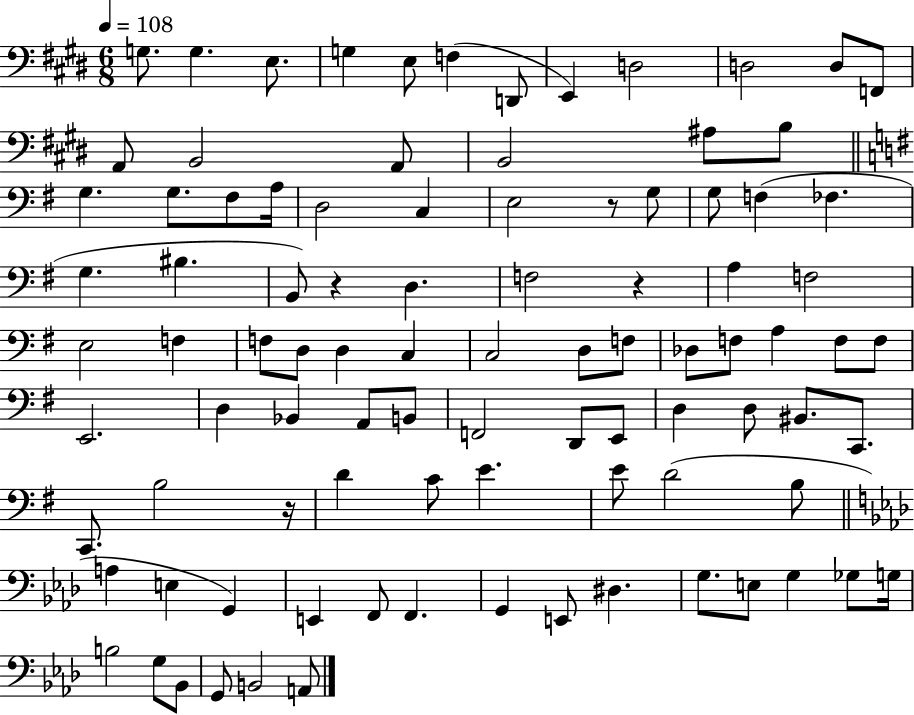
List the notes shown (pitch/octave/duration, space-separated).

G3/e. G3/q. E3/e. G3/q E3/e F3/q D2/e E2/q D3/h D3/h D3/e F2/e A2/e B2/h A2/e B2/h A#3/e B3/e G3/q. G3/e. F#3/e A3/s D3/h C3/q E3/h R/e G3/e G3/e F3/q Fb3/q. G3/q. B#3/q. B2/e R/q D3/q. F3/h R/q A3/q F3/h E3/h F3/q F3/e D3/e D3/q C3/q C3/h D3/e F3/e Db3/e F3/e A3/q F3/e F3/e E2/h. D3/q Bb2/q A2/e B2/e F2/h D2/e E2/e D3/q D3/e B#2/e. C2/e. C2/e. B3/h R/s D4/q C4/e E4/q. E4/e D4/h B3/e A3/q E3/q G2/q E2/q F2/e F2/q. G2/q E2/e D#3/q. G3/e. E3/e G3/q Gb3/e G3/s B3/h G3/e Bb2/e G2/e B2/h A2/e